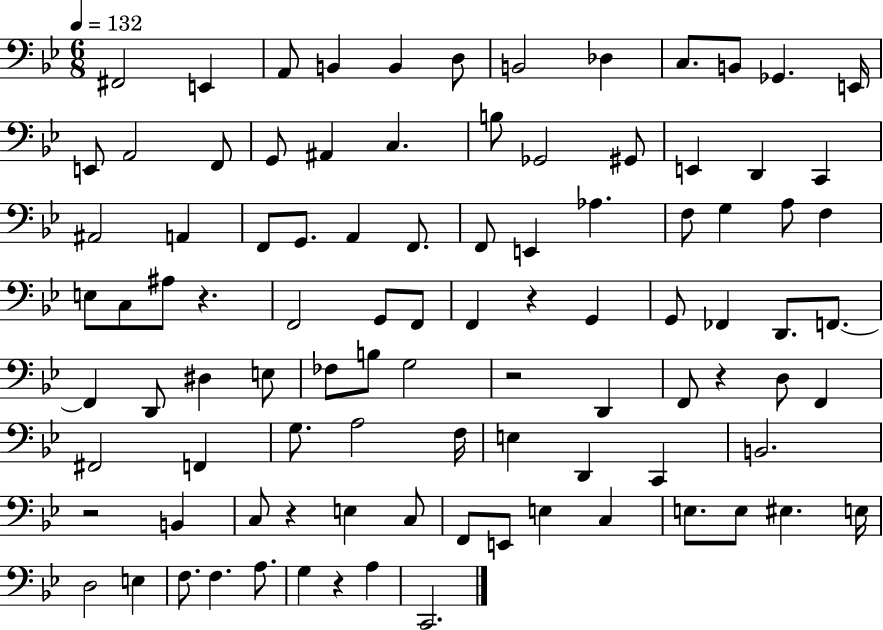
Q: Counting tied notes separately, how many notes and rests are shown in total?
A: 96